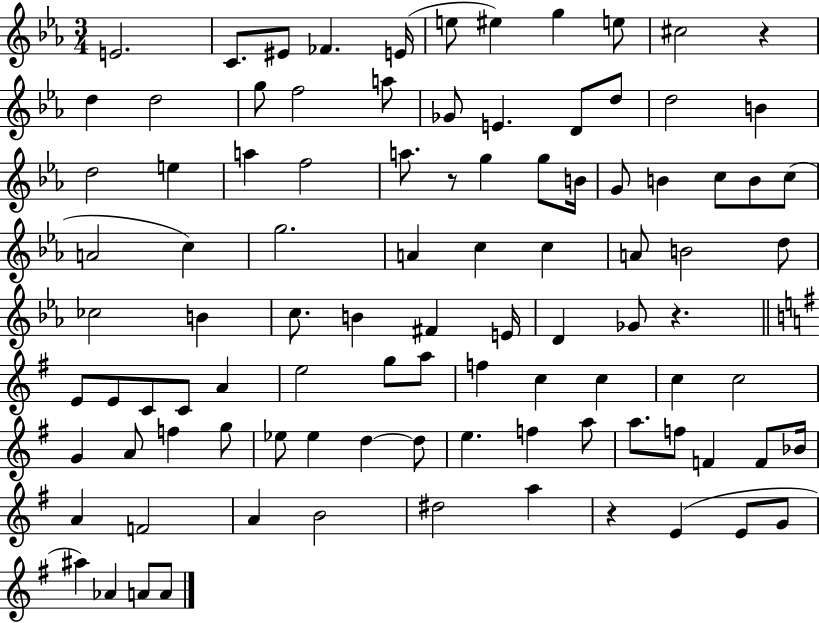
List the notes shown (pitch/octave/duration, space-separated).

E4/h. C4/e. E#4/e Fb4/q. E4/s E5/e E#5/q G5/q E5/e C#5/h R/q D5/q D5/h G5/e F5/h A5/e Gb4/e E4/q. D4/e D5/e D5/h B4/q D5/h E5/q A5/q F5/h A5/e. R/e G5/q G5/e B4/s G4/e B4/q C5/e B4/e C5/e A4/h C5/q G5/h. A4/q C5/q C5/q A4/e B4/h D5/e Cb5/h B4/q C5/e. B4/q F#4/q E4/s D4/q Gb4/e R/q. E4/e E4/e C4/e C4/e A4/q E5/h G5/e A5/e F5/q C5/q C5/q C5/q C5/h G4/q A4/e F5/q G5/e Eb5/e Eb5/q D5/q D5/e E5/q. F5/q A5/e A5/e. F5/e F4/q F4/e Bb4/s A4/q F4/h A4/q B4/h D#5/h A5/q R/q E4/q E4/e G4/e A#5/q Ab4/q A4/e A4/e